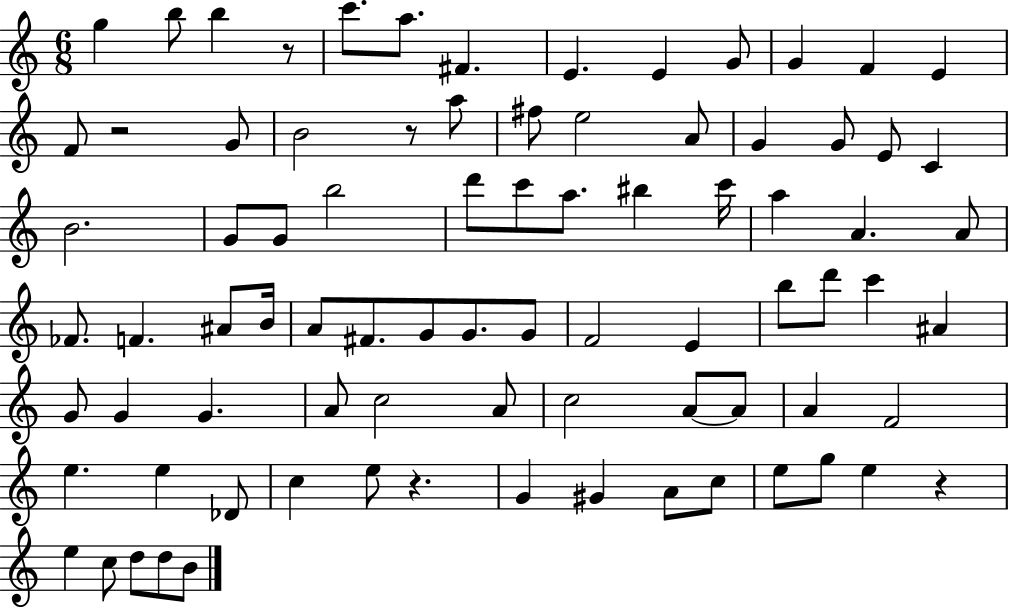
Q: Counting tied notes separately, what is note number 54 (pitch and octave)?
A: A4